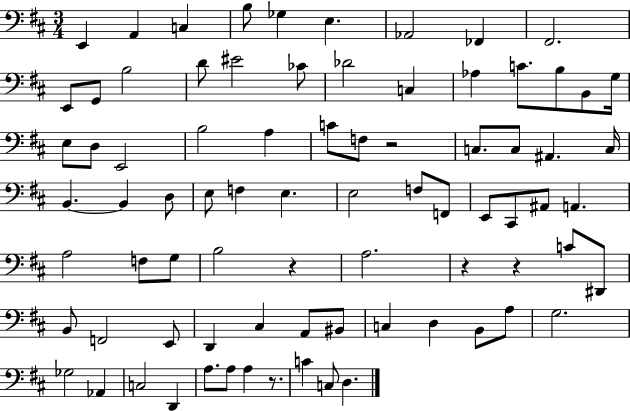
E2/q A2/q C3/q B3/e Gb3/q E3/q. Ab2/h Fb2/q F#2/h. E2/e G2/e B3/h D4/e E#4/h Cb4/e Db4/h C3/q Ab3/q C4/e. B3/e B2/e G3/s E3/e D3/e E2/h B3/h A3/q C4/e F3/e R/h C3/e. C3/e A#2/q. C3/s B2/q. B2/q D3/e E3/e F3/q E3/q. E3/h F3/e F2/e E2/e C#2/e A#2/e A2/q. A3/h F3/e G3/e B3/h R/q A3/h. R/q R/q C4/e D#2/e B2/e F2/h E2/e D2/q C#3/q A2/e B#2/e C3/q D3/q B2/e A3/e G3/h. Gb3/h Ab2/q C3/h D2/q A3/e. A3/e A3/q R/e. C4/q C3/e D3/q.